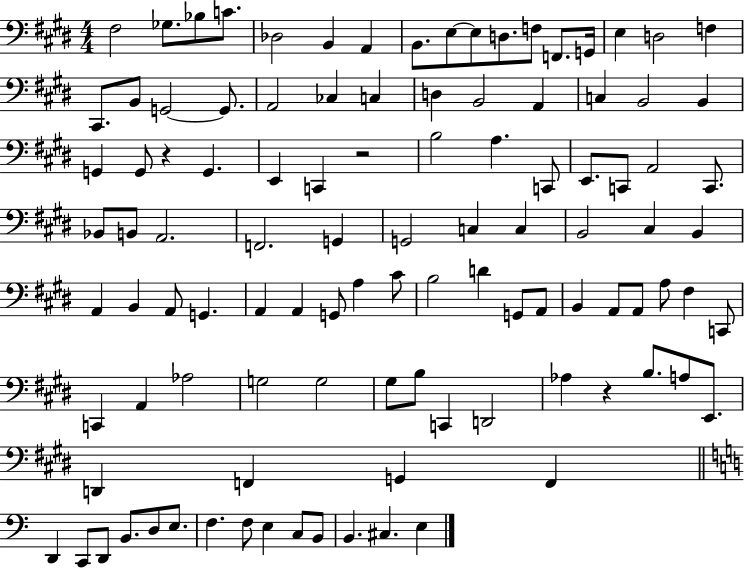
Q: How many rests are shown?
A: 3